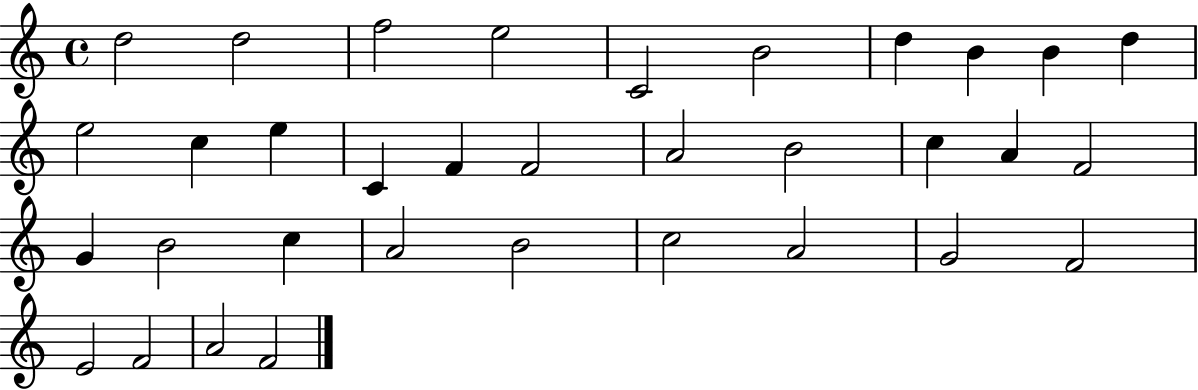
D5/h D5/h F5/h E5/h C4/h B4/h D5/q B4/q B4/q D5/q E5/h C5/q E5/q C4/q F4/q F4/h A4/h B4/h C5/q A4/q F4/h G4/q B4/h C5/q A4/h B4/h C5/h A4/h G4/h F4/h E4/h F4/h A4/h F4/h